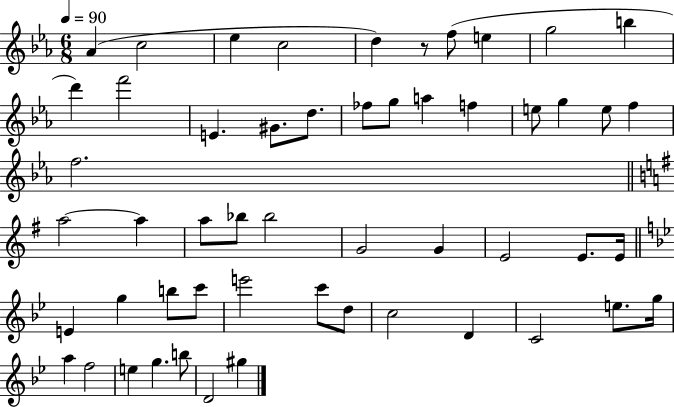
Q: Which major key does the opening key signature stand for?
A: Eb major